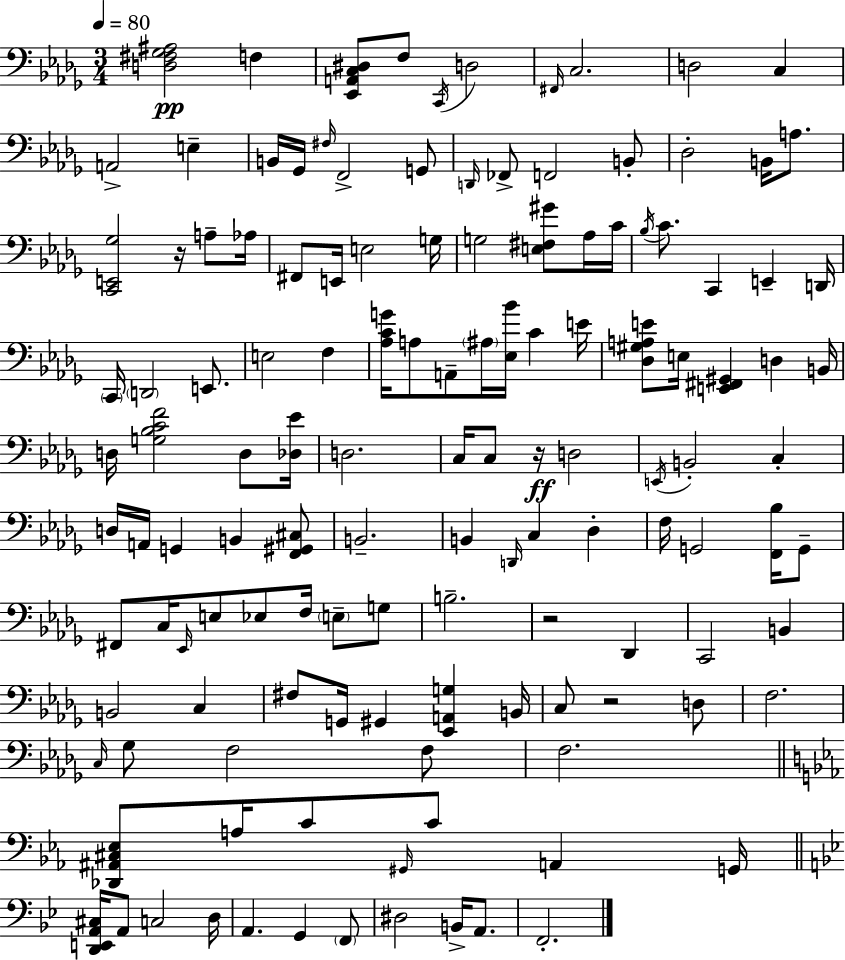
[D3,F#3,Gb3,A#3]/h F3/q [Eb2,A2,C3,D#3]/e F3/e {C2/s} D3/h {F#2/s} C3/h. D3/h C3/q A2/h E3/q B2/s Gb2/s {F#3/s} F2/h G2/e {D2/s} Fb2/e F2/h B2/e Db3/h B2/s A3/e. [C2,E2,Gb3]/h R/s A3/e Ab3/s F#2/e E2/s E3/h G3/s G3/h [E3,F#3,G#4]/e Ab3/s C4/s {Bb3/s} C4/e. C2/q E2/q D2/s C2/s D2/h E2/e. E3/h F3/q [Ab3,C4,G4]/s A3/e A2/e A#3/s [Eb3,Bb4]/s C4/q E4/s [Db3,G#3,A3,E4]/e E3/s [E2,F#2,G#2]/q D3/q B2/s D3/s [G3,Bb3,C4,F4]/h D3/e [Db3,Eb4]/s D3/h. C3/s C3/e R/s D3/h {E2/s} B2/h C3/q D3/s A2/s G2/q B2/q [F2,G#2,C#3]/e B2/h. B2/q {D2/s} C3/q Db3/q F3/s G2/h [F2,Bb3]/s G2/e F#2/e C3/s {Eb2/s} E3/e Eb3/e F3/s E3/e G3/e B3/h. R/h Db2/q C2/h B2/q B2/h C3/q F#3/e G2/s G#2/q [Eb2,A2,G3]/q B2/s C3/e R/h D3/e F3/h. {C3/s} Gb3/e F3/h F3/e F3/h. [Db2,A#2,C#3,Eb3]/e A3/s C4/e {G#2/s} C4/e A2/q G2/s [D2,E2,A2,C#3]/s A2/e C3/h D3/s A2/q. G2/q F2/e D#3/h B2/s A2/e. F2/h.